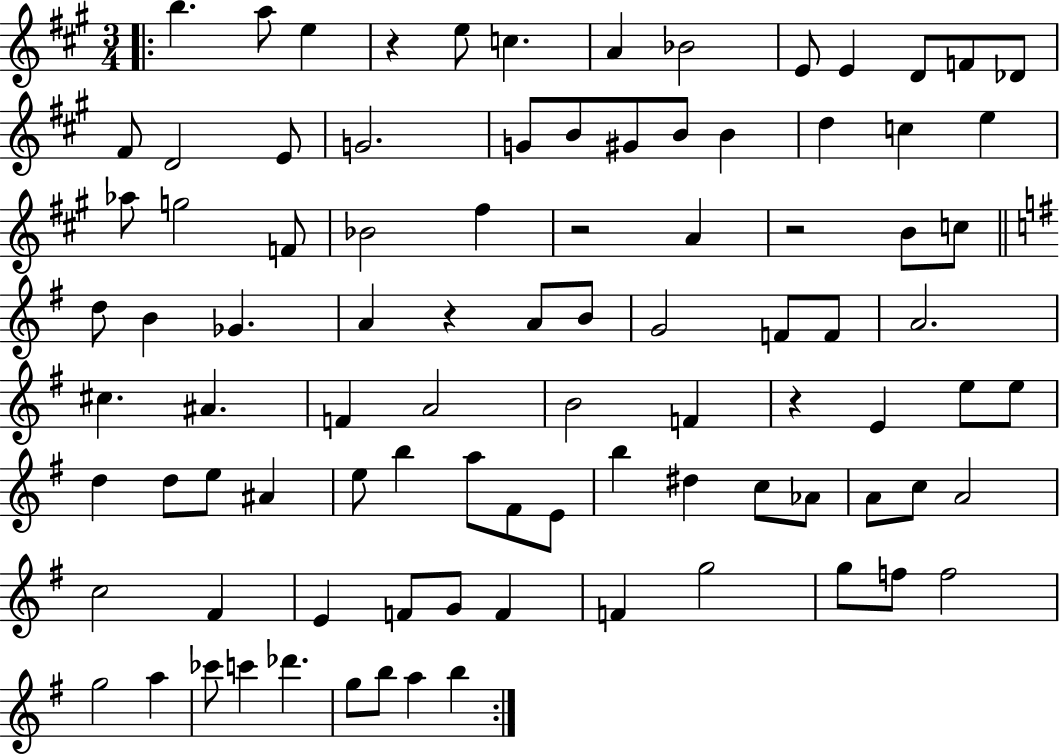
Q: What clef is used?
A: treble